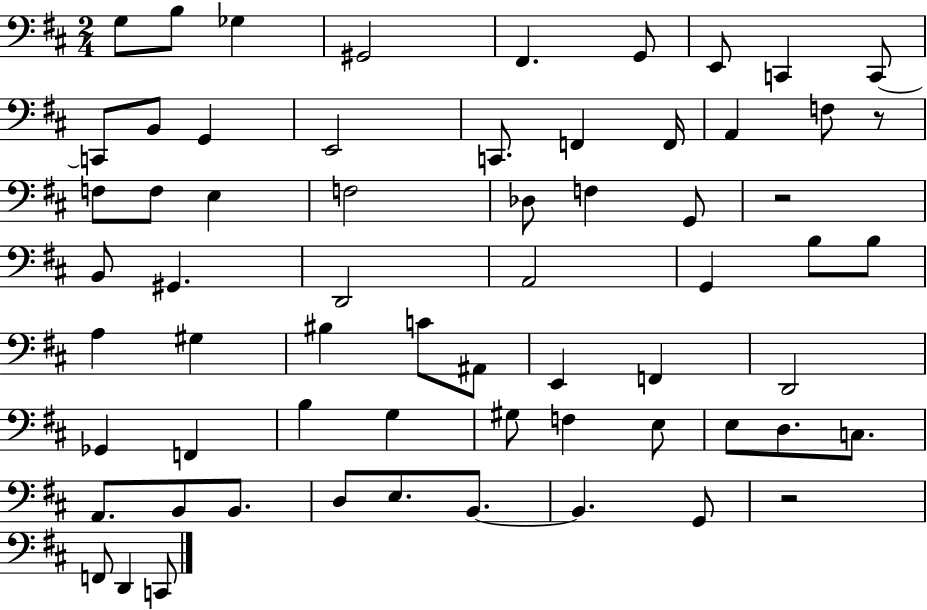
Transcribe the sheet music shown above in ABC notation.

X:1
T:
M:2/4
L:1/8
K:D clef=bass
G, B, _G,2 | ^G,,4 | F,,3 G,, | E,, =C,,2 =C,,- |
=C,, B,, G,,2 | E,,4 | =C,,3/2 =F,,2 =F,,/2 | A,,2 =F, z |
=F, =F, E,2 | =F,4 | _D, =F,2 G,, | z4 |
B,, ^G,,3 | D,,4 | A,,4 | G,,2 B, B, |
A,2 ^G,2 | ^B,2 =C ^A,, | E,,2 =F,,2 | D,,4 |
_G,,2 =F,,2 | B,2 G,2 | ^G, =F,2 E, | E, D,3/2 =C,3/2 |
A,,3/2 B,, B,,3/2 | D, E,3/2 B,,3/2- | B,,3 G,, | z4 |
=F,, D,,2 =C,, |]